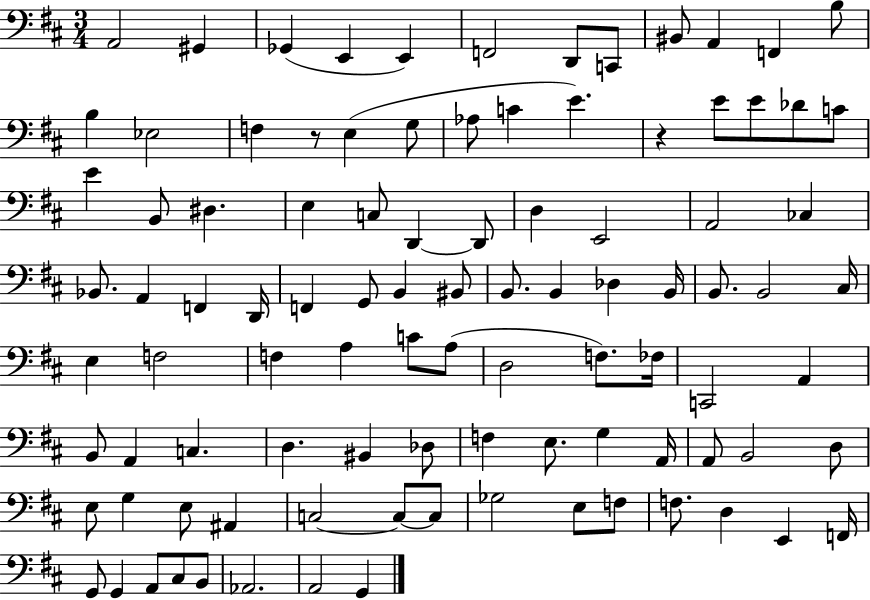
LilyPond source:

{
  \clef bass
  \numericTimeSignature
  \time 3/4
  \key d \major
  a,2 gis,4 | ges,4( e,4 e,4) | f,2 d,8 c,8 | bis,8 a,4 f,4 b8 | \break b4 ees2 | f4 r8 e4( g8 | aes8 c'4 e'4.) | r4 e'8 e'8 des'8 c'8 | \break e'4 b,8 dis4. | e4 c8 d,4~ d,8 | d4 e,2 | a,2 ces4 | \break bes,8. a,4 f,4 d,16 | f,4 g,8 b,4 bis,8 | b,8. b,4 des4 b,16 | b,8. b,2 cis16 | \break e4 f2 | f4 a4 c'8 a8( | d2 f8.) fes16 | c,2 a,4 | \break b,8 a,4 c4. | d4. bis,4 des8 | f4 e8. g4 a,16 | a,8 b,2 d8 | \break e8 g4 e8 ais,4 | c2~ c8~ c8 | ges2 e8 f8 | f8. d4 e,4 f,16 | \break g,8 g,4 a,8 cis8 b,8 | aes,2. | a,2 g,4 | \bar "|."
}